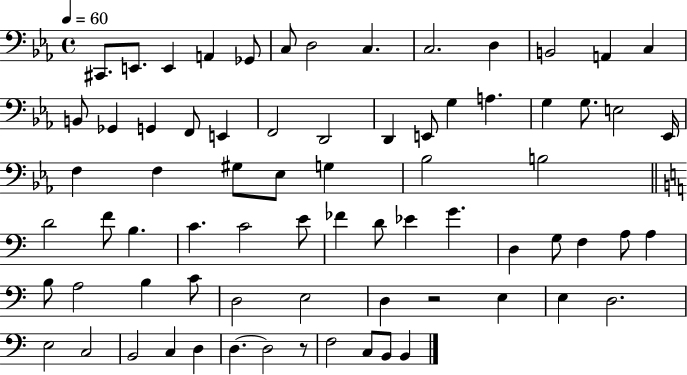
X:1
T:
M:C
L:1/8
Q:1/4=60
K:Eb clef=bass
^C,,3/2 =E,,3/2 =E,,2 =A,,2 _G,, | C, D,4 C,3 | C,6 D,2 | =B,,4 =A,,2 C,2 |
=B,, _G,,2 =G,,2 F,, =E,,2 | F,,4 D,,4 | D,,2 =E,, G,2 =A,3 | G,2 G,3/2 =E,4 _E,,/2 |
F,2 F,2 ^G, E, =G,2 | B,4 =B,4 ||
K:C clef=bass
D4 F B,3 | C3 C4 E | _F2 D _E2 G3 | D,2 G, F,2 A, A,2 |
B, A,4 B,2 C | D,4 E,4 | D,2 z4 E,2 | E,2 D,6 |
E,4 C,4 | B,,4 C,2 D,2 | D,3- D,4 z | F,4 C, B,, B,,2 |]